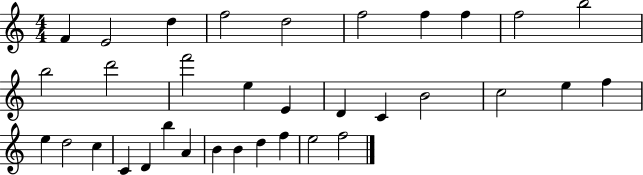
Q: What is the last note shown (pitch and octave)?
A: F5